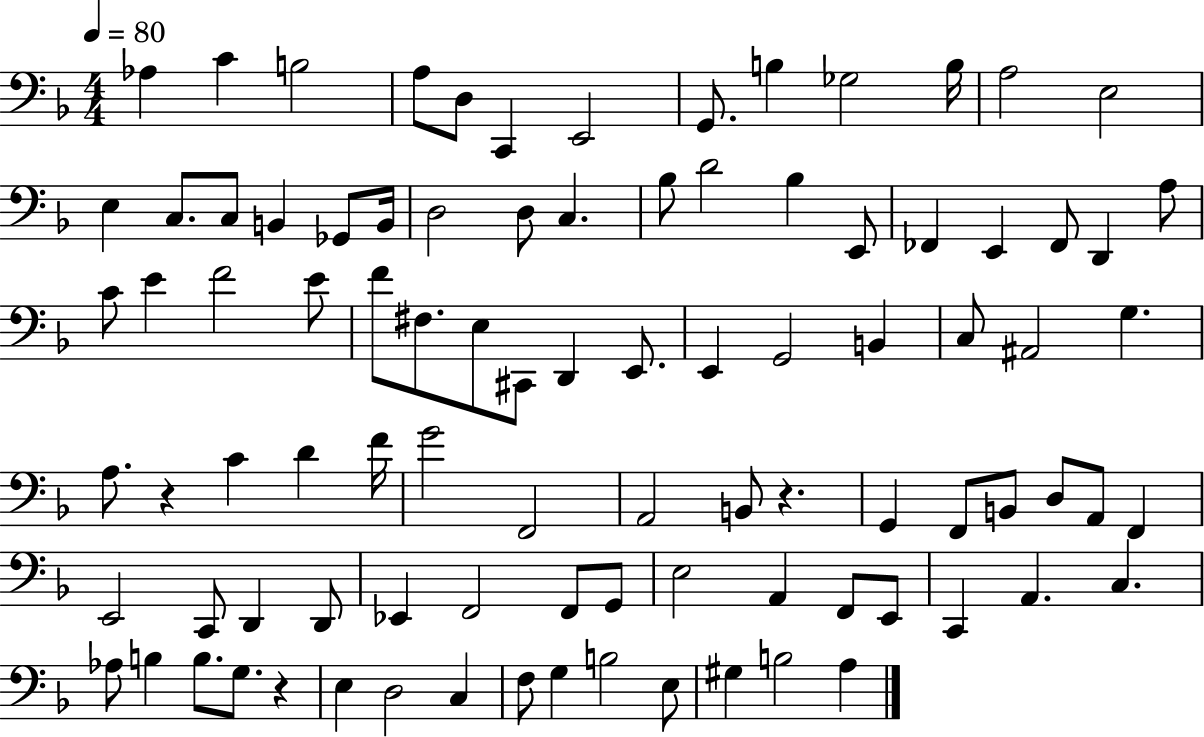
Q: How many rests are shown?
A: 3